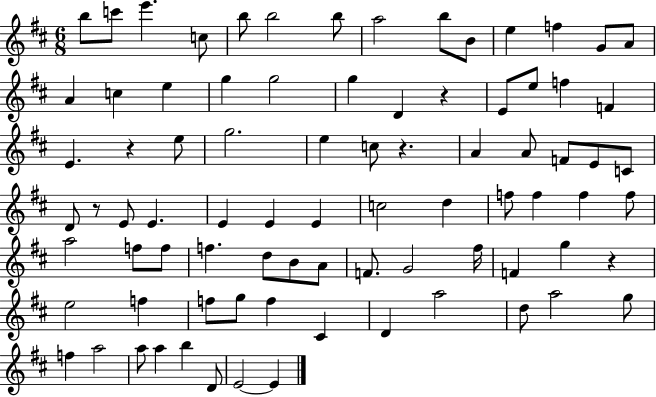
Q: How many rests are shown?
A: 5